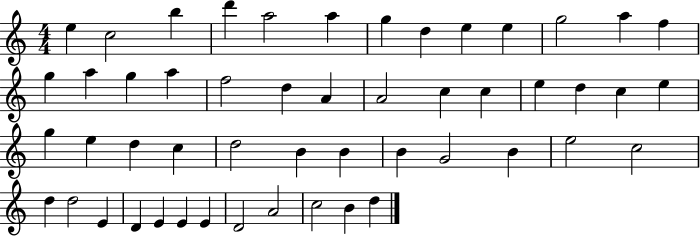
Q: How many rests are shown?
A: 0